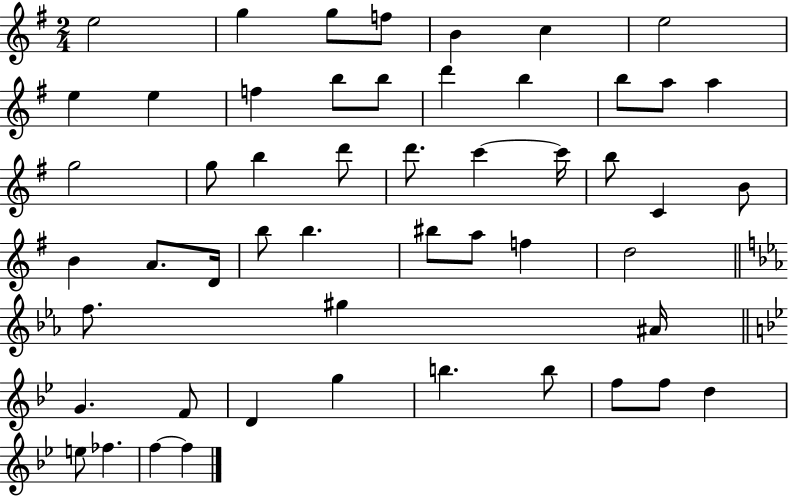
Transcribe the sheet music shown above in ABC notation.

X:1
T:
M:2/4
L:1/8
K:G
e4 | g2 g =f | B2 c2 | e4 |
e2 e2 | =f2 b b | d'2 b2 | b a a2 |
g4 | g b2 d' | d'3/2 c'2- c'/2 | b C2 B |
B2 A3/2 D/2 | b b3 | ^b a =f2 | d4 ||
K:Eb
f3/2 ^g2 ^A/2 ||
K:Bb
G3 F | D2 g2 | =b3 =b | f f d2 |
=e _f3 | f2- f2 |]